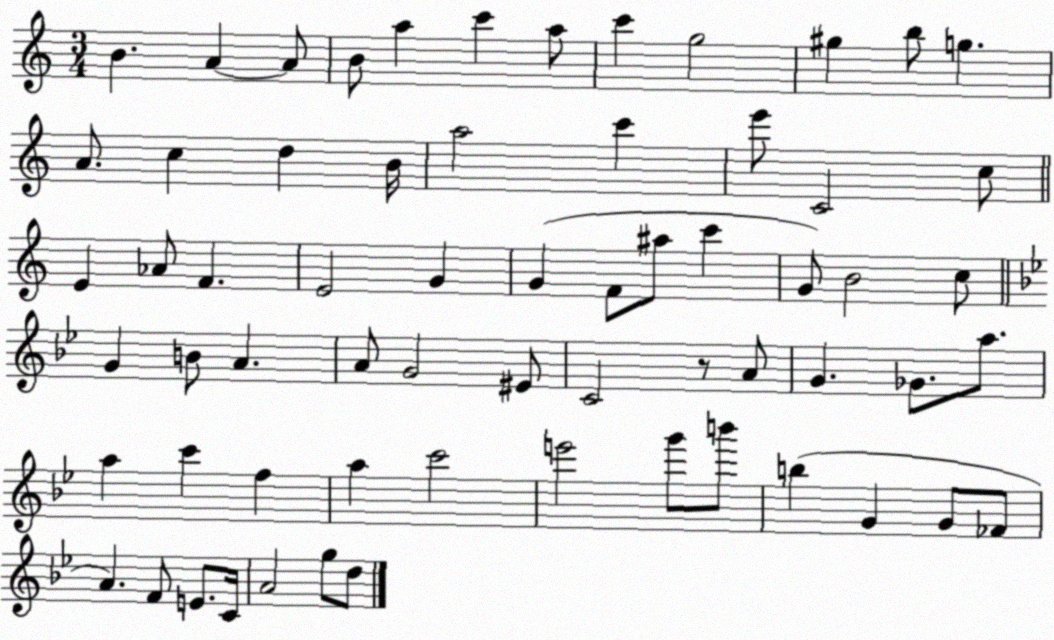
X:1
T:
M:3/4
L:1/8
K:C
B3 A2- A | B a2 c'2 a | c'2 g4 | ^g2 b =g3 |
A3/2 c2 d2 B/2 | a4 c'2 | e' C4 c ||
K:C
E2 _A F3 | E4 G2 | (G2 F ^a c'2 | G) B4 c ||
K:Gm
G2 =B A3 | A G4 ^E | C4 z A | G3 _G3/2 a3/2 |
a2 c'2 f2 | a2 c'4 | =e'4 g' =b' | (=b2 G2 G _F |
A3) F =E3/2 C/2 | A4 g d |]